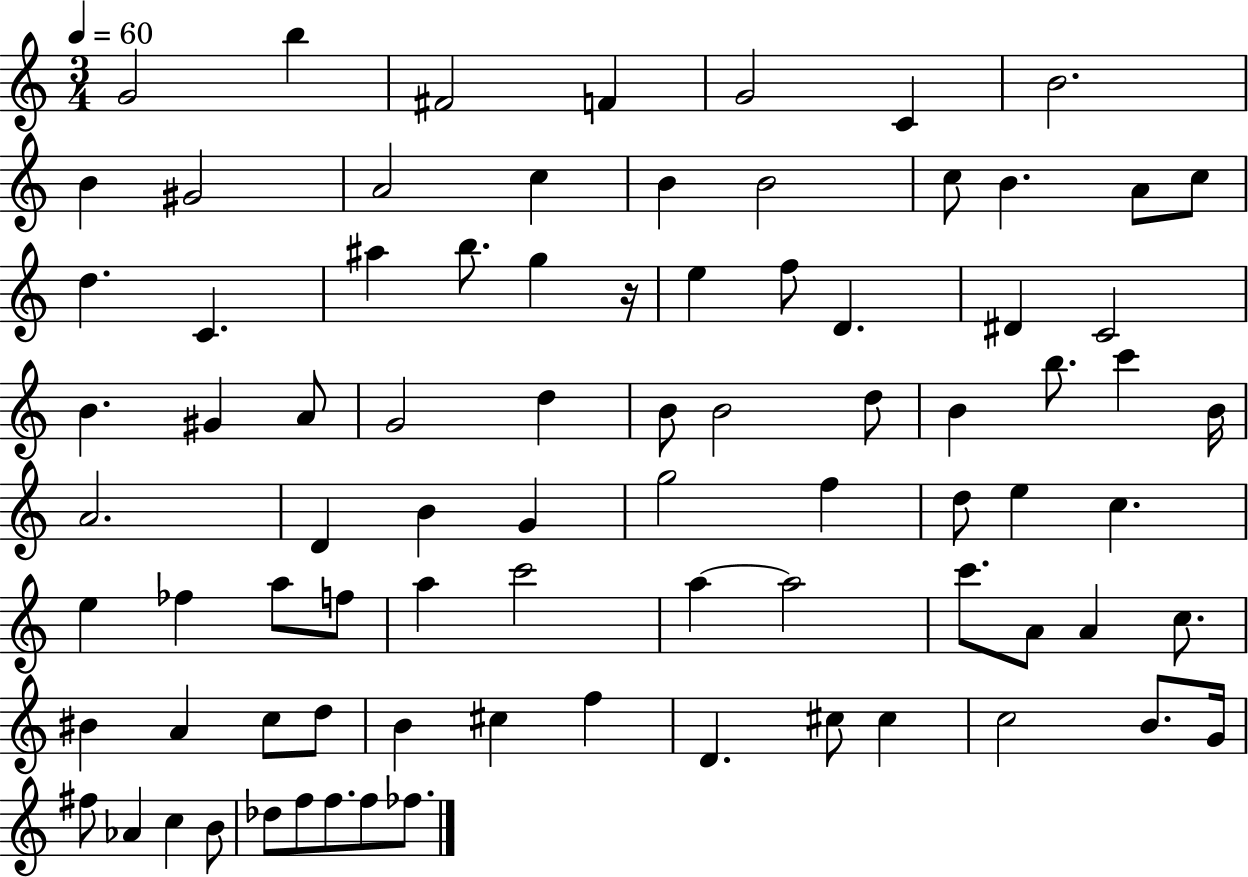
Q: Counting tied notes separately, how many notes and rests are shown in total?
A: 83